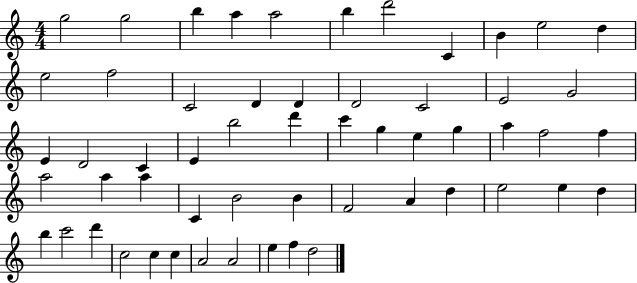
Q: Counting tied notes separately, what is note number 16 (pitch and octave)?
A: D4